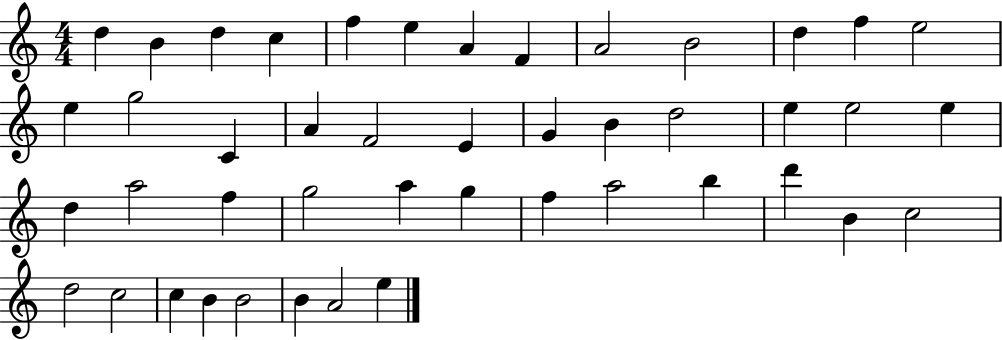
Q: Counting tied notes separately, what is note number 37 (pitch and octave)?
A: C5